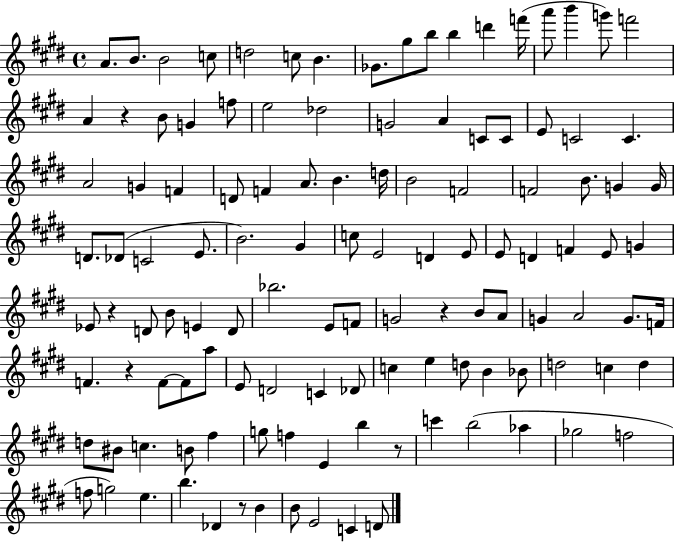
{
  \clef treble
  \time 4/4
  \defaultTimeSignature
  \key e \major
  a'8. b'8. b'2 c''8 | d''2 c''8 b'4. | ges'8. gis''8 b''8 b''4 d'''4 f'''16( | a'''8 b'''4 g'''8) f'''2 | \break a'4 r4 b'8 g'4 f''8 | e''2 des''2 | g'2 a'4 c'8 c'8 | e'8 c'2 c'4. | \break a'2 g'4 f'4 | d'8 f'4 a'8. b'4. d''16 | b'2 f'2 | f'2 b'8. g'4 g'16 | \break d'8. des'8( c'2 e'8. | b'2.) gis'4 | c''8 e'2 d'4 e'8 | e'8 d'4 f'4 e'8 g'4 | \break ees'8 r4 d'8 b'8 e'4 d'8 | bes''2. e'8 f'8 | g'2 r4 b'8 a'8 | g'4 a'2 g'8. f'16 | \break f'4. r4 f'8~ f'8 a''8 | e'8 d'2 c'4 des'8 | c''4 e''4 d''8 b'4 bes'8 | d''2 c''4 d''4 | \break d''8 bis'8 c''4. b'8 fis''4 | g''8 f''4 e'4 b''4 r8 | c'''4 b''2( aes''4 | ges''2 f''2 | \break f''8 g''2) e''4. | b''4. des'4 r8 b'4 | b'8 e'2 c'4 d'8 | \bar "|."
}